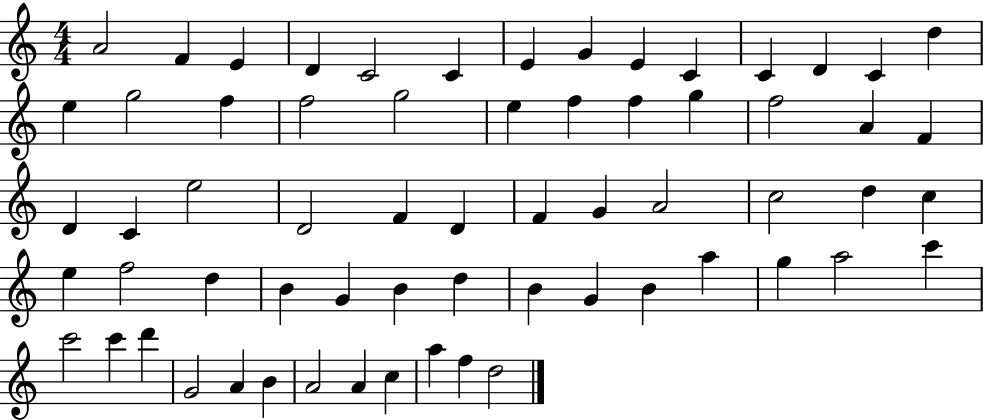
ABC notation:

X:1
T:
M:4/4
L:1/8
K:C
A4 F2 E2 | D2 C4 C2 | E2 G2 E2 C2 | C2 D2 C2 d2 |
e2 g4 f2 | f4 g4 | e2 f2 f2 g2 | f4 A2 F2 |
D2 C2 e4 | D4 F2 D2 | F2 G2 A4 | c4 d2 c2 |
e2 f4 d2 | B2 G2 B2 d2 | B2 G2 B2 a2 | g2 a4 c'2 |
c'4 c'2 d'2 | G4 A2 B2 | A4 A2 c2 | a2 f2 d4 |]